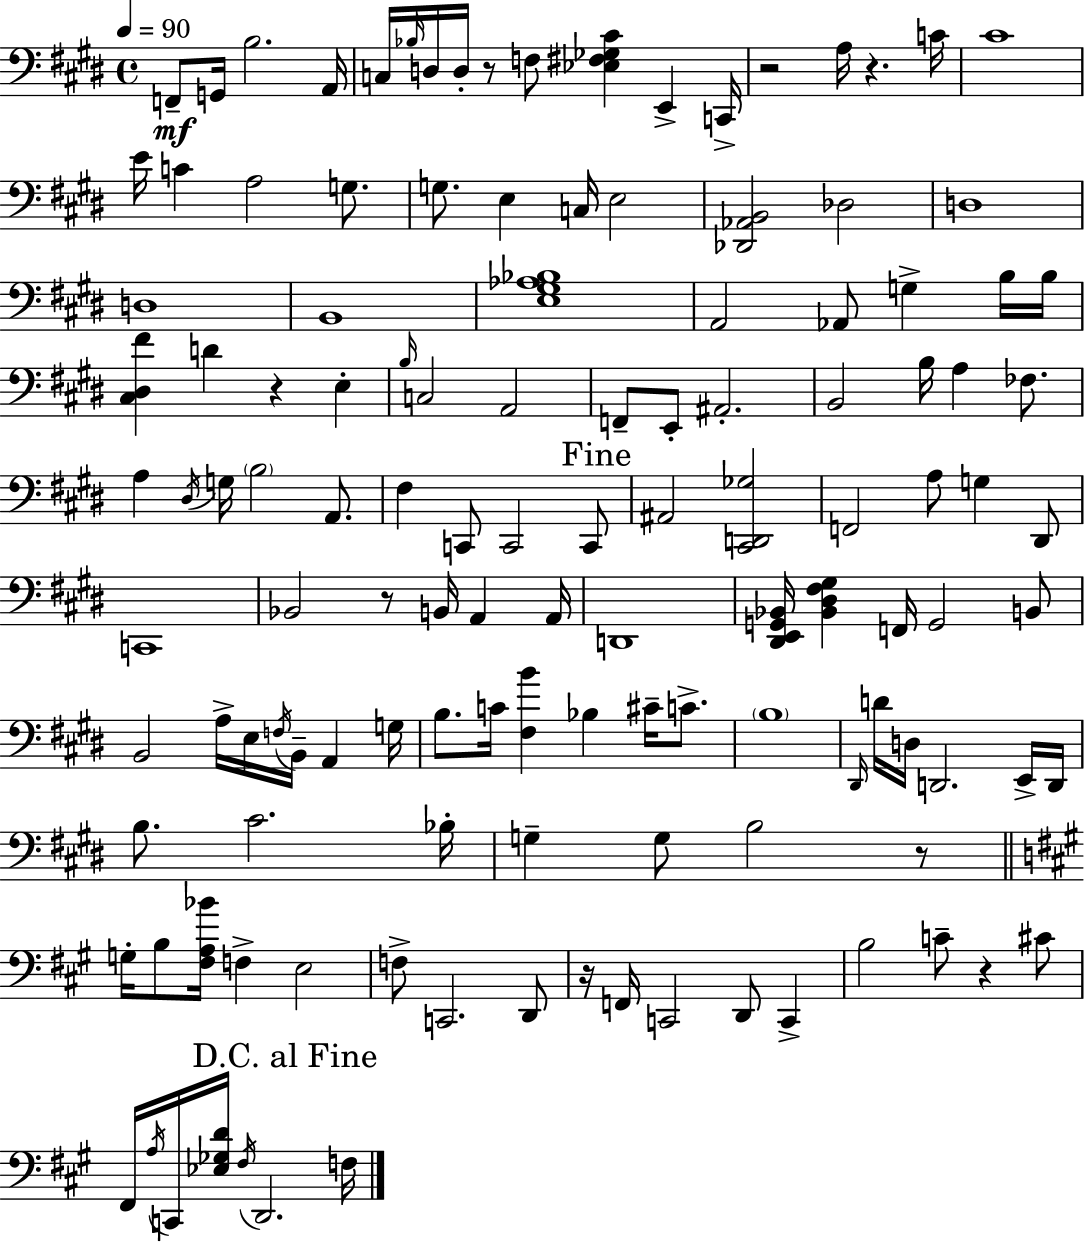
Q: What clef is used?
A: bass